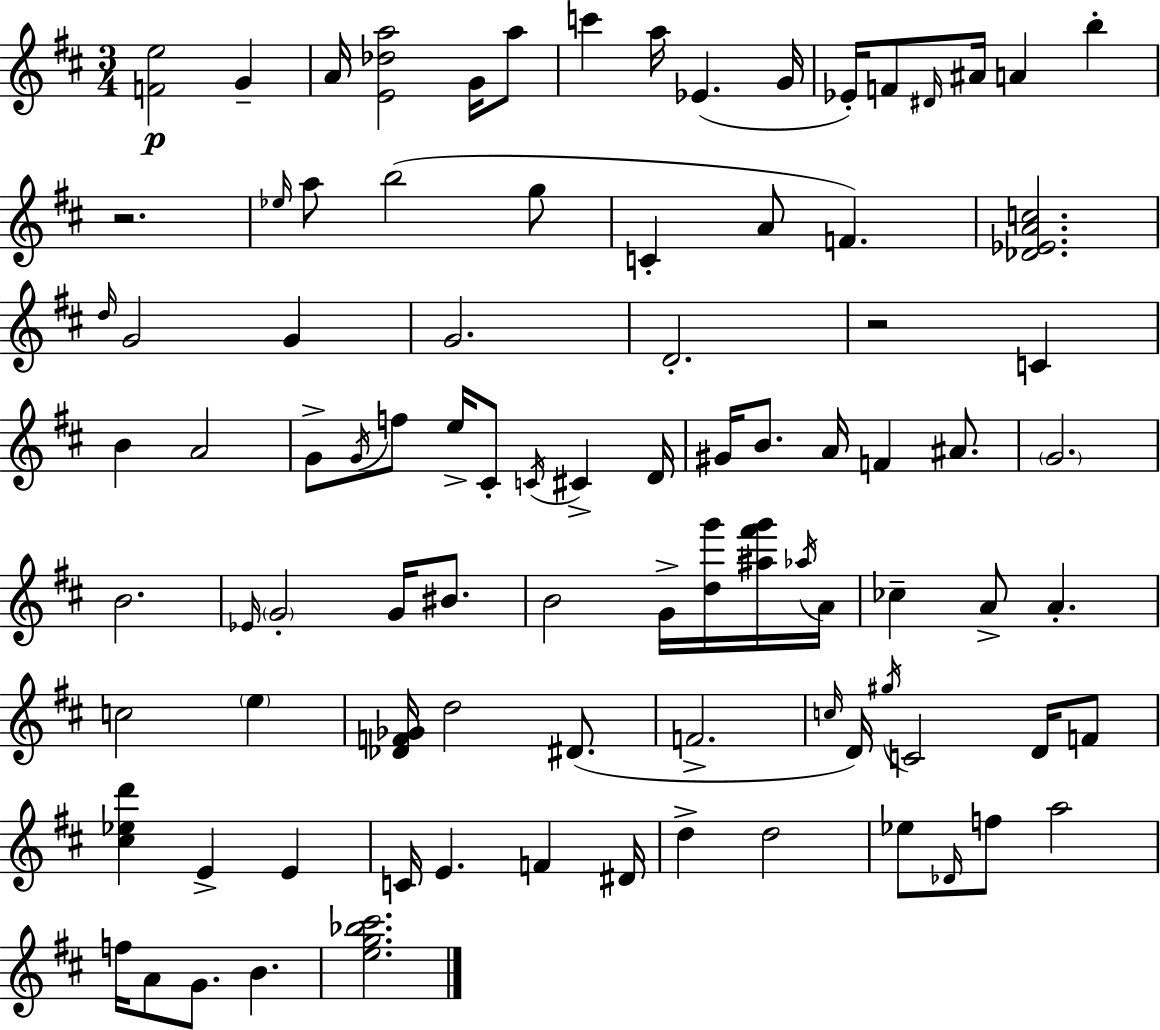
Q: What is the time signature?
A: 3/4